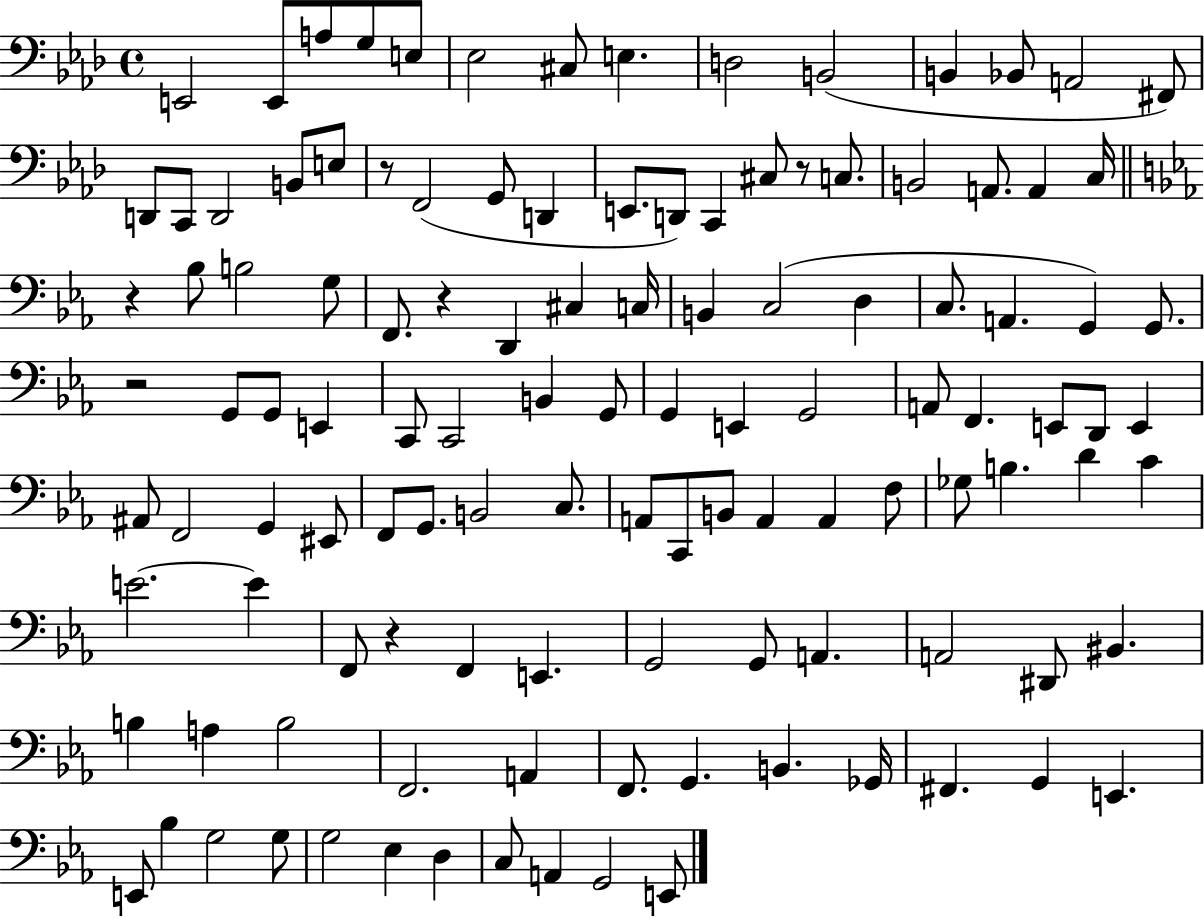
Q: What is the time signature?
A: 4/4